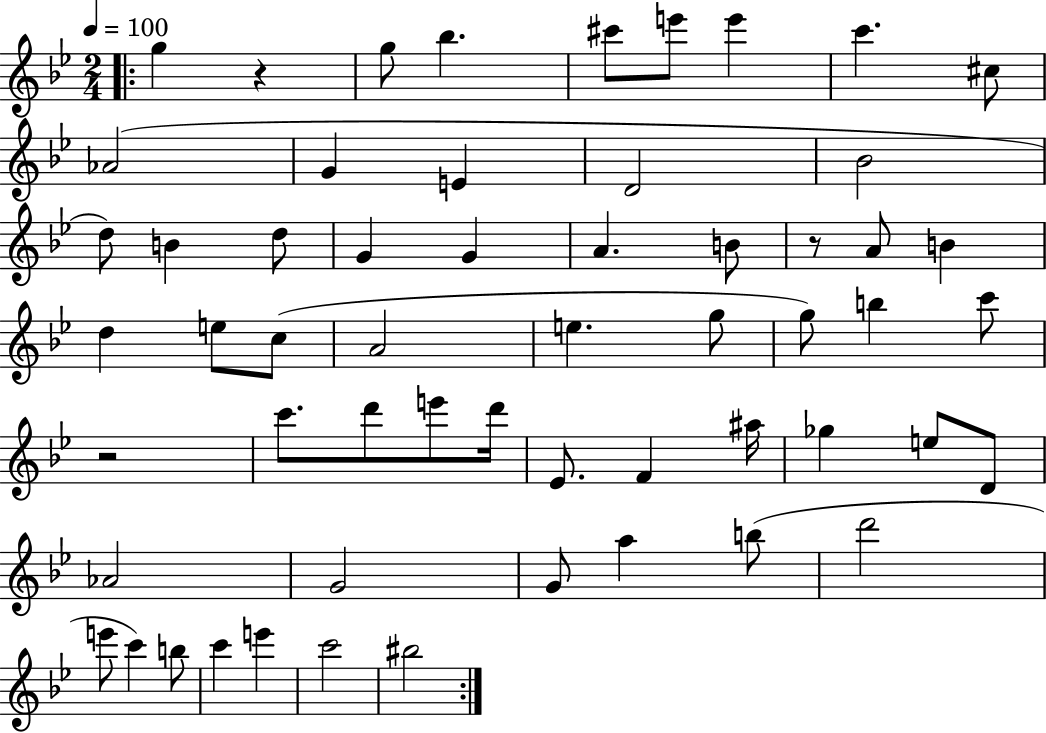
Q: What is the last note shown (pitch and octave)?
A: B#5